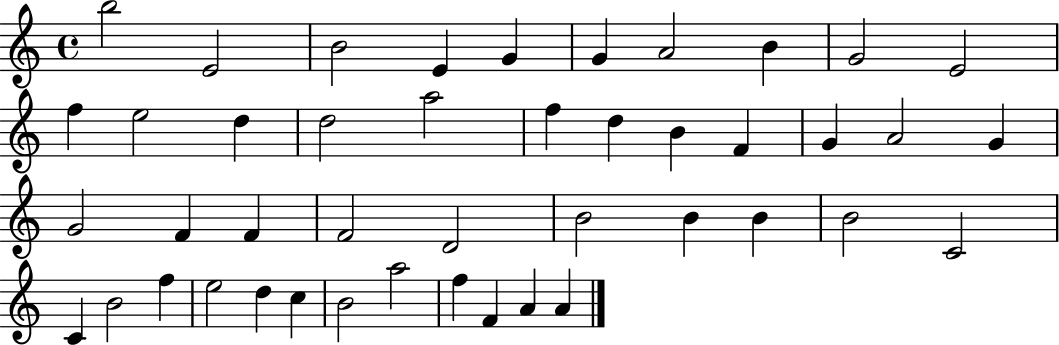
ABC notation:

X:1
T:
M:C
L:1/8
K:C
b4 E4 | B4 E2 G2 | G2 A4 B2 | G4 E4 |
f2 e4 d2 | d4 a4 | f2 d2 B2 F2 | G2 A4 G2 |
G4 F2 F2 | F4 D4 | B4 B2 B2 | B4 C4 |
C2 B4 f2 | e4 d2 c2 | B4 a4 | f2 F2 A2 A2 |]